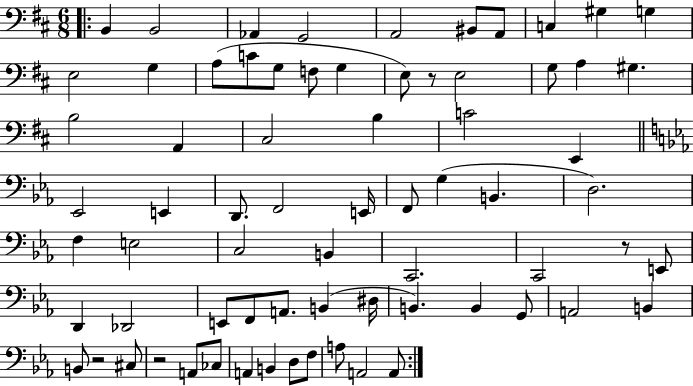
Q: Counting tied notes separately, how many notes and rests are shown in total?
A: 71